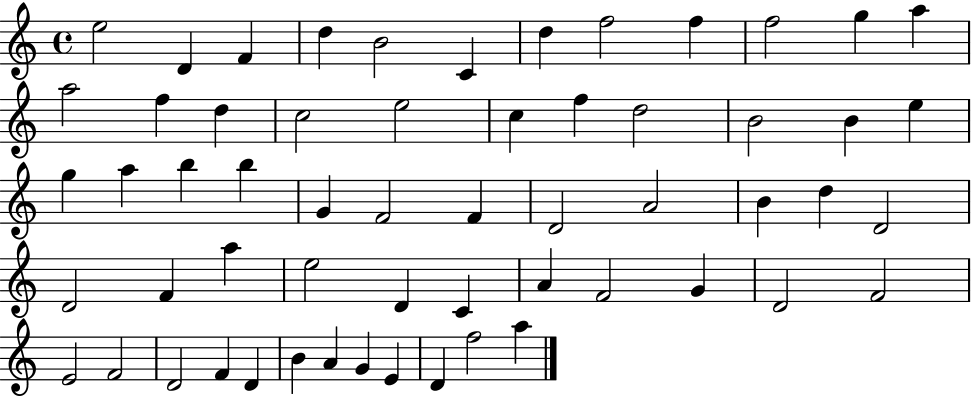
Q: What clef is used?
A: treble